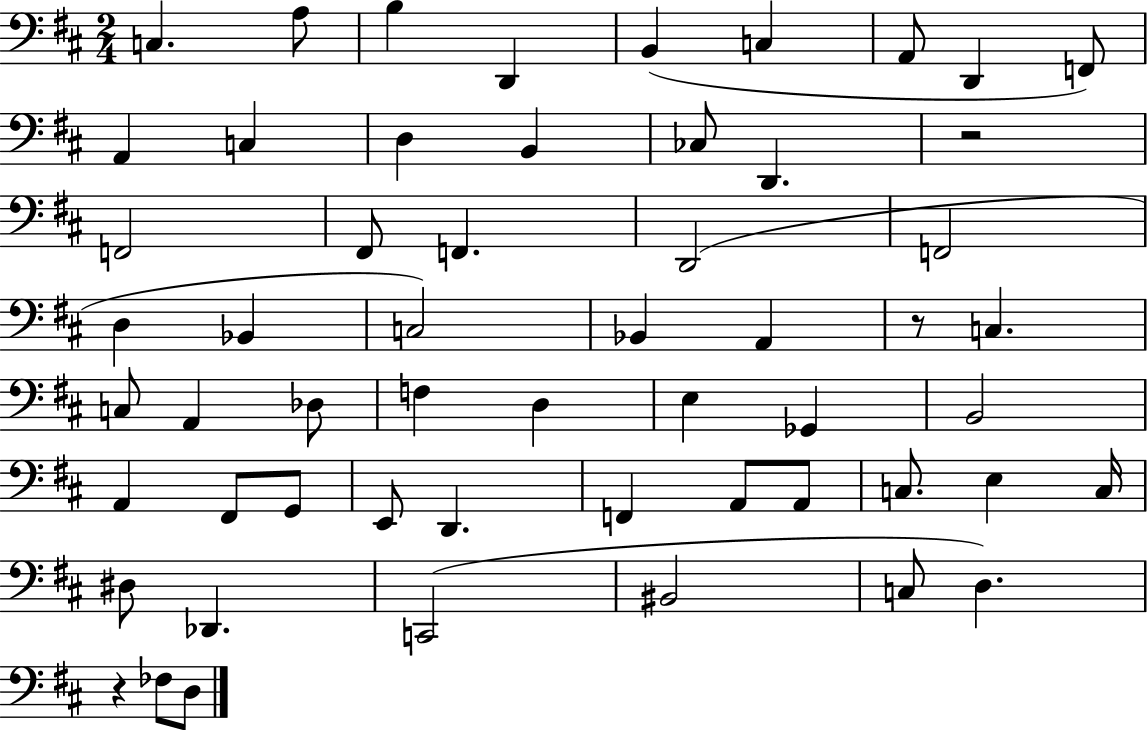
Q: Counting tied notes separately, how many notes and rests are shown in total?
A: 56